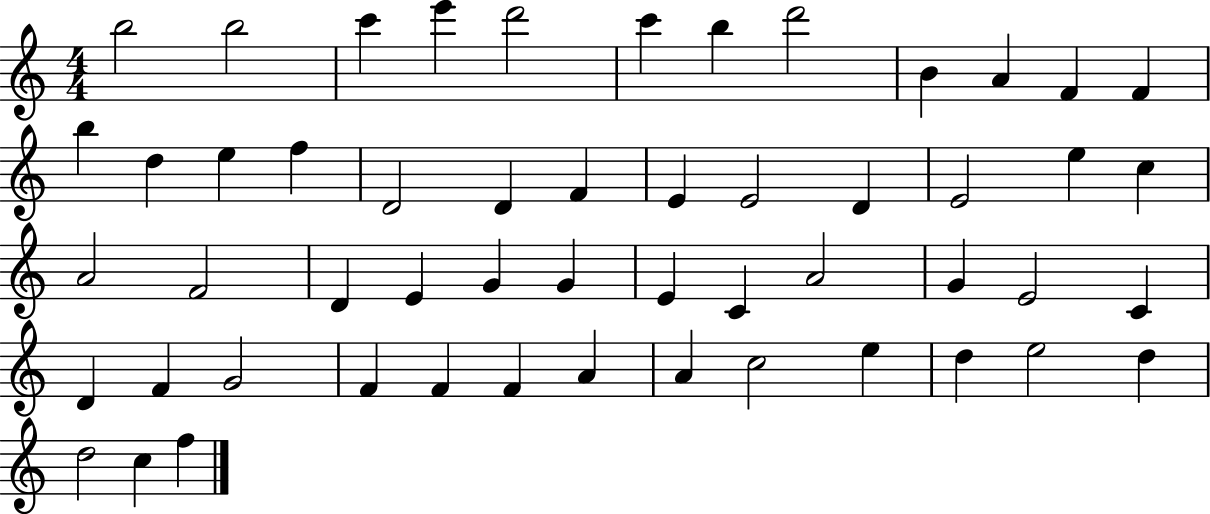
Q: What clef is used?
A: treble